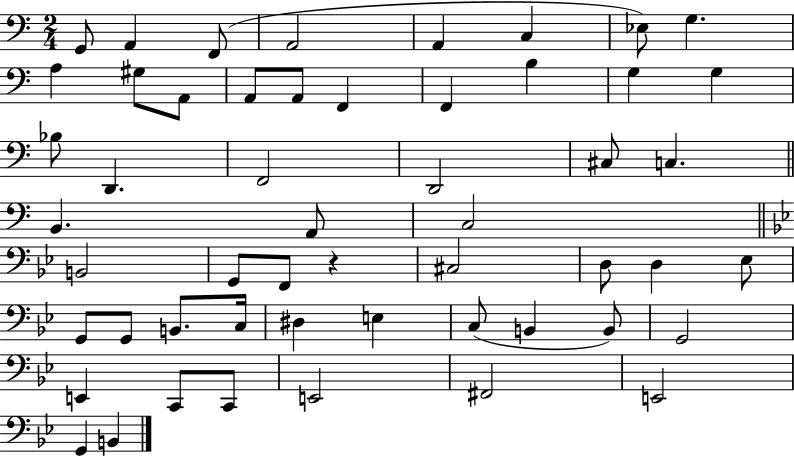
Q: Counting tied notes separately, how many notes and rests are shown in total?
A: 53